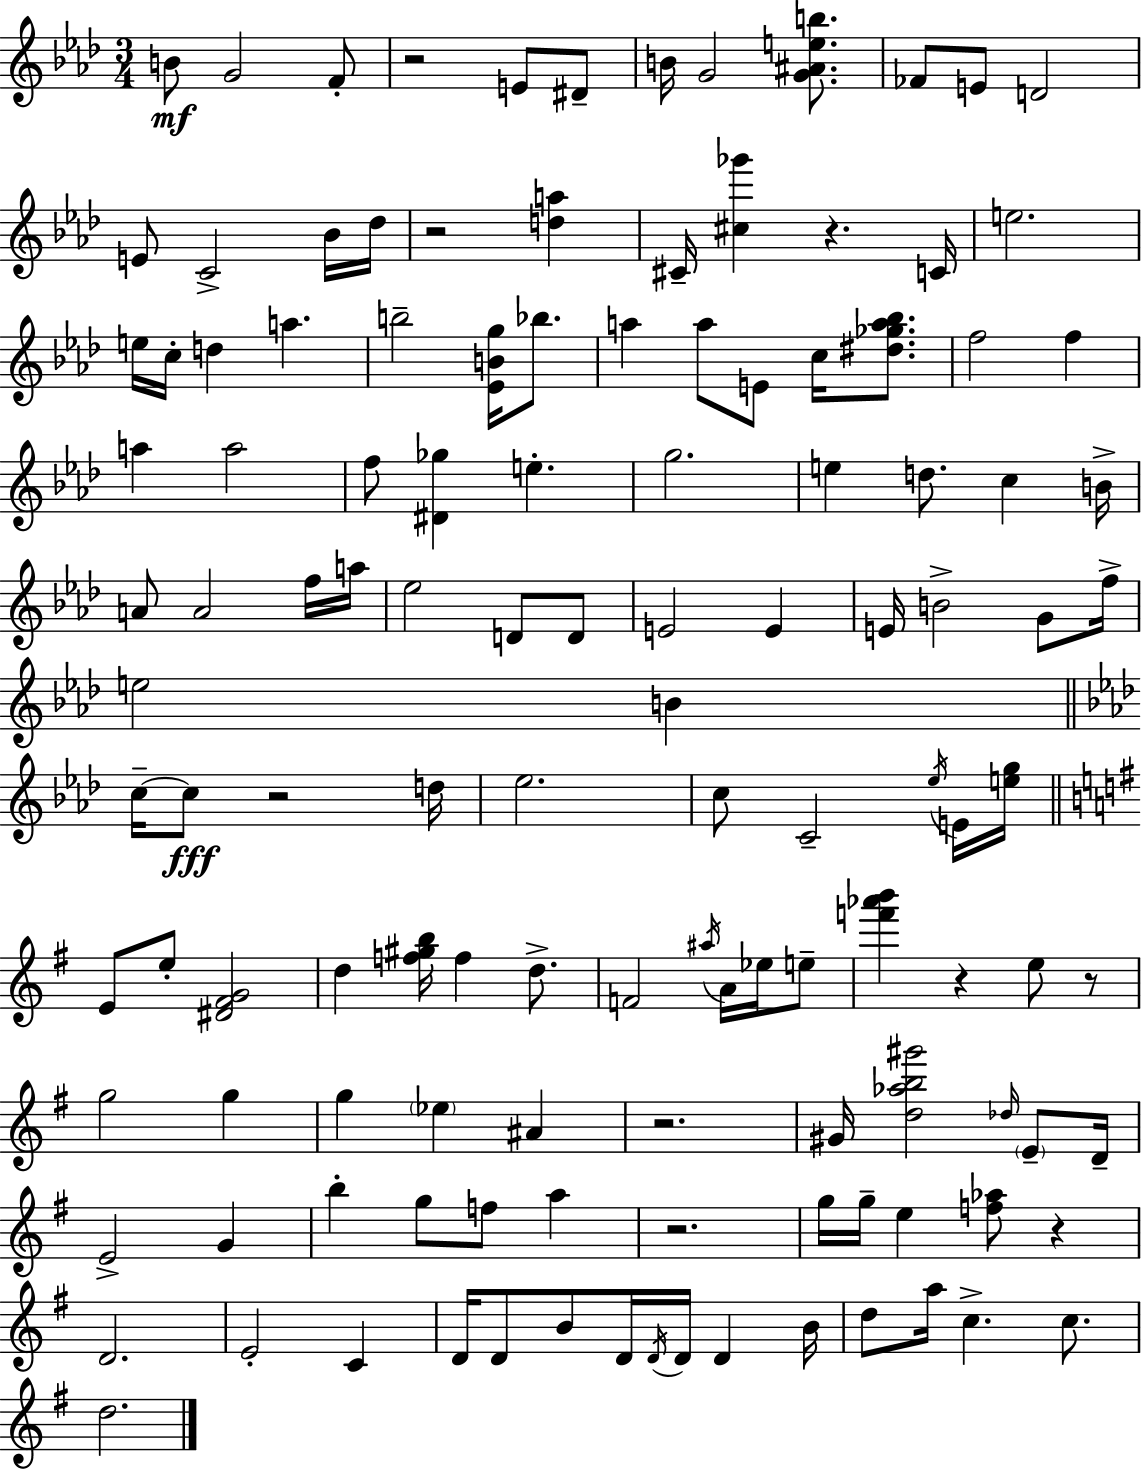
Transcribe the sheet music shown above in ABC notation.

X:1
T:
M:3/4
L:1/8
K:Fm
!mf!=B G4 .F | z4 =E !tenuto!^D | =B/2 G4 [G^A=e=b]3/2 | _F =E =D4 |
=E !accent!C4 B/2 d/2 | z4 [=d=a]2 | !tenuto!^C/2 [^c_g']2 z3 =C/2 | =e6 |
=e/2 .c/2 =d2 =a3 | !tenuto!=b4 [E=Bg]/2 _b3/2 | =a2 =a =E c/2 [^d_g=ab]3/2 | f4 f2 |
=a2 =a4 | f [^D_g]2 .=e3 | g6 | =e2 =d3/2 c2 !accent!=B/2 |
=A =A4 f/2 =a/2 | e4 =D =D | =E4 =E2 | =E/2 !accent!=B4 G !accent!f/2 |
=e4 =B2 ||
K:Ab
!tenuto!c/2- !fff!c z4 =d/2 | e6 | c !tenuto!C4 {/e/2} =E/2 [=eg]/2 ||
K:Em
E .e [^DFG]4 | d2 [=f^gb]/2 =f2 !accent!d3/2 | =F4 {/^a/2} =A/2 _e/2 !tenuto!=e | [=f'_a'b']2 z2 e z |
g4 g2 | g2 _e2 ^A2 | z6 | ^G/2 [d_ab^g']4 {_d/2} !tenuto!E !tenuto!=D/2 |
!accent!E4 G2 | .b2 g =f a2 | z6 | g/2 !tenuto!g/2 e2 [=f_a] z2 |
D6 | .E4 C2 | D/2 D B D/2 {/D/2} D/2 D2 B/2 | d a/2 !accent!c3 c3/2 |
d6 |]